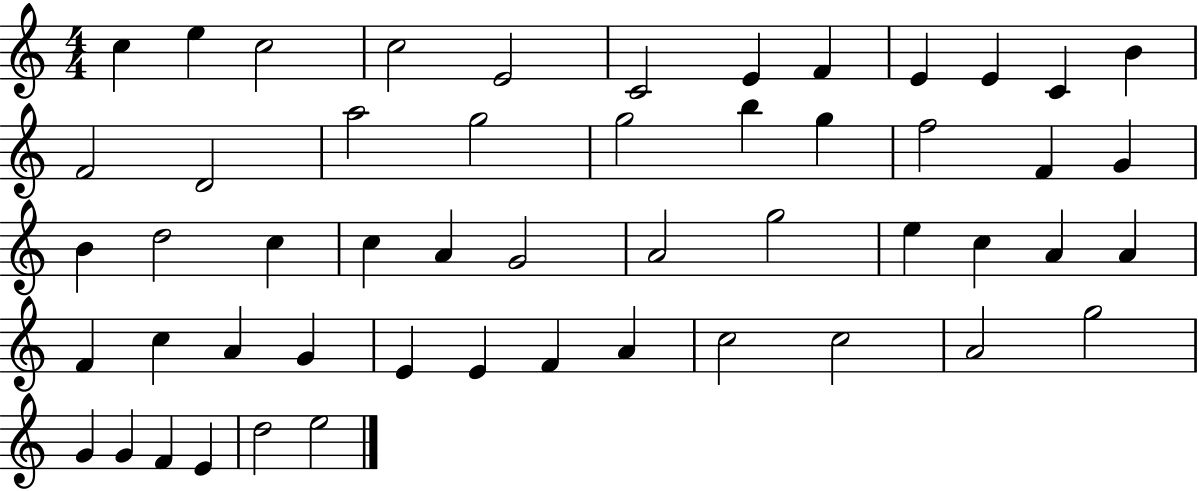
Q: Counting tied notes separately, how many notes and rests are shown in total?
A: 52